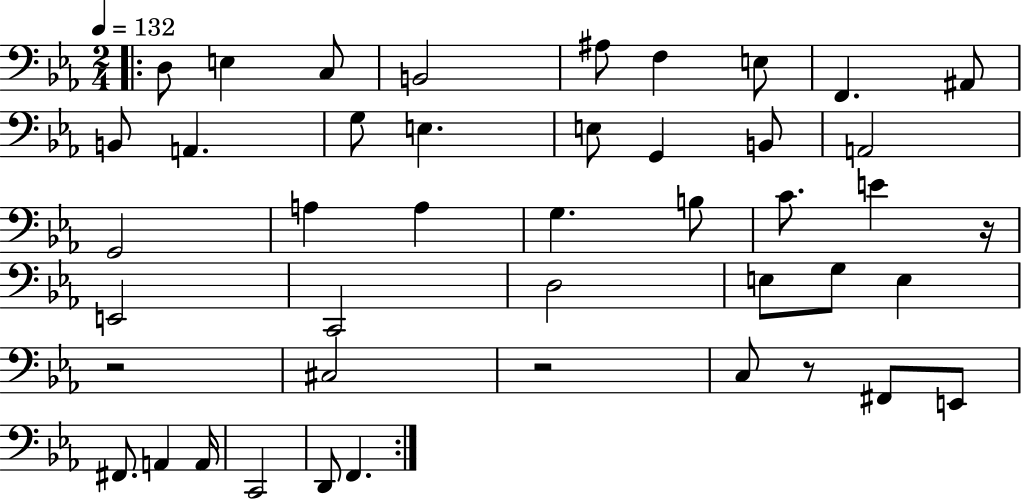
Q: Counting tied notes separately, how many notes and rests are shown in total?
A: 44